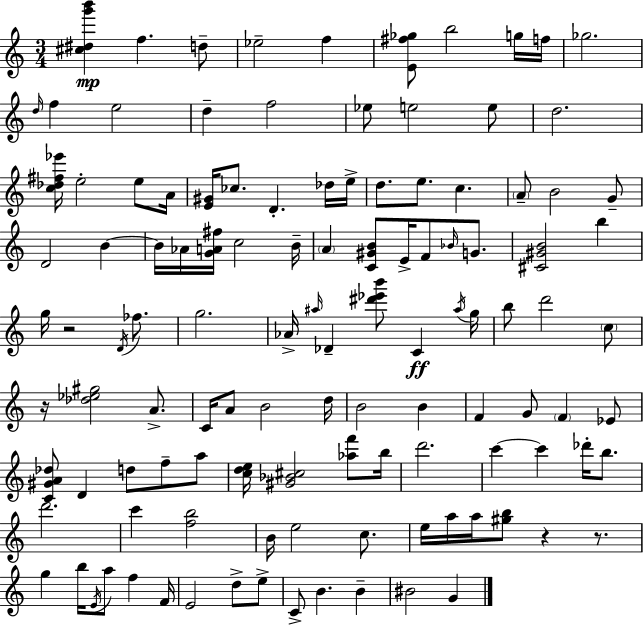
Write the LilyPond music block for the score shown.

{
  \clef treble
  \numericTimeSignature
  \time 3/4
  \key c \major
  <cis'' dis'' g''' b'''>4\mp f''4. d''8-- | ees''2-- f''4 | <e' fis'' ges''>8 b''2 g''16 f''16 | ges''2. | \break \grace { d''16 } f''4 e''2 | d''4-- f''2 | ees''8 e''2 e''8 | d''2. | \break <c'' des'' fis'' ees'''>16 e''2-. e''8 a'16 | <e' gis'>16 ces''8. d'4.-. des''16 e''16-> | d''8. e''8. c''4. | \parenthesize a'8-- b'2 g'8-- | \break d'2 b'4~ | b'16 aes'16 <g' a' fis''>16 c''2 b'16-- | \parenthesize a'4 <c' gis' b'>8 e'16-> f'8 \grace { bes'16 } g'8. | <cis' gis' b'>2 b''4 | \break g''16 r2 \acciaccatura { d'16 } fes''8. | g''2. | aes'16-> \grace { ais''16 } des'4-- <dis''' ees''' b'''>8 c'4\ff \acciaccatura { ais''16 } g''16 | b''8 d'''2 \parenthesize c''8 | \break r16 <des'' ees'' gis''>2 a'8.-> | c'16 a'8 b'2 d''16 | b'2 b'4 | f'4 g'8 \parenthesize f'4 ees'8 | \break <c' gis' a' des''>8 d'4 d''8 f''8-- a''8 | <c'' d'' e''>16 <gis' bes' cis''>2 <aes'' f'''>8 b''16 | d'''2. | c'''4~ c'''4 des'''16-. b''8. | \break d'''2. | c'''4 <f'' b''>2 | b'16 e''2 c''8. | e''16 a''16 a''16 <gis'' b''>8 r4 r8. | \break g''4 b''16 \acciaccatura { e'16 } a''8 f''4 f'16 | e'2 d''8-> e''8-> | c'8-> b'4. b'4-- | bis'2 g'4 | \break \bar "|."
}